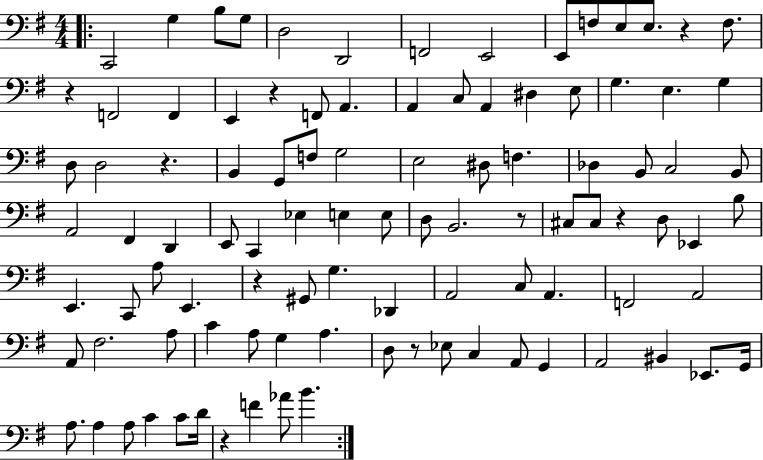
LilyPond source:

{
  \clef bass
  \numericTimeSignature
  \time 4/4
  \key g \major
  \repeat volta 2 { \bar ".|:" c,2 g4 b8 g8 | d2 d,2 | f,2 e,2 | e,8 f8 e8 e8. r4 f8. | \break r4 f,2 f,4 | e,4 r4 f,8 a,4. | a,4 c8 a,4 dis4 e8 | g4. e4. g4 | \break d8 d2 r4. | b,4 g,8 f8 g2 | e2 dis8 f4. | des4 b,8 c2 b,8 | \break a,2 fis,4 d,4 | e,8 c,4 ees4 e4 e8 | d8 b,2. r8 | cis8 cis8 r4 d8 ees,4 b8 | \break e,4. c,8 a8 e,4. | r4 gis,8 g4. des,4 | a,2 c8 a,4. | f,2 a,2 | \break a,8 fis2. a8 | c'4 a8 g4 a4. | d8 r8 ees8 c4 a,8 g,4 | a,2 bis,4 ees,8. g,16 | \break a8. a4 a8 c'4 c'8 d'16 | r4 f'4 aes'8 b'4. | }
}